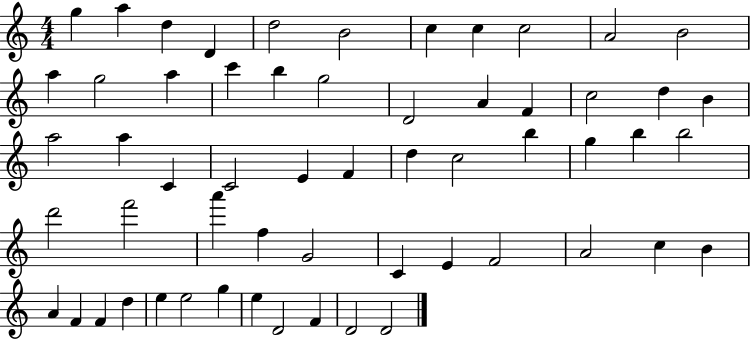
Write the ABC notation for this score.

X:1
T:
M:4/4
L:1/8
K:C
g2 a2 d2 D2 | d4 B4 | c2 c2 c4 | A4 B4 |
a2 g4 a2 | c'2 b2 g4 | D4 A2 F2 | c4 d2 B2 |
a4 a2 C2 | C4 E2 F2 | d2 c4 b2 | g2 b2 b4 |
d'4 f'4 | a'2 f2 G4 | C2 E2 F4 | A4 c2 B2 |
A2 F2 F2 d2 | e2 e4 g2 | e2 D4 F2 | D4 D4 |]